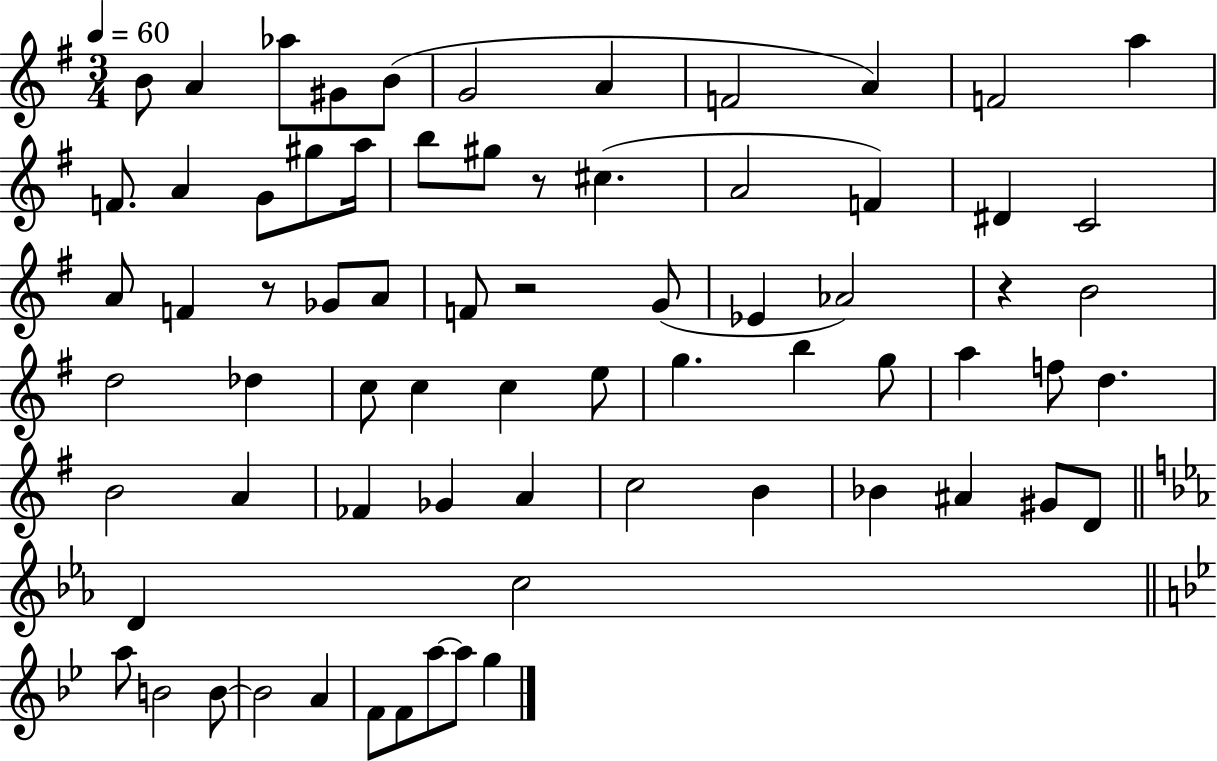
{
  \clef treble
  \numericTimeSignature
  \time 3/4
  \key g \major
  \tempo 4 = 60
  b'8 a'4 aes''8 gis'8 b'8( | g'2 a'4 | f'2 a'4) | f'2 a''4 | \break f'8. a'4 g'8 gis''8 a''16 | b''8 gis''8 r8 cis''4.( | a'2 f'4) | dis'4 c'2 | \break a'8 f'4 r8 ges'8 a'8 | f'8 r2 g'8( | ees'4 aes'2) | r4 b'2 | \break d''2 des''4 | c''8 c''4 c''4 e''8 | g''4. b''4 g''8 | a''4 f''8 d''4. | \break b'2 a'4 | fes'4 ges'4 a'4 | c''2 b'4 | bes'4 ais'4 gis'8 d'8 | \break \bar "||" \break \key c \minor d'4 c''2 | \bar "||" \break \key bes \major a''8 b'2 b'8~ | b'2 a'4 | f'8 f'8 a''8~ a''8 g''4 | \bar "|."
}